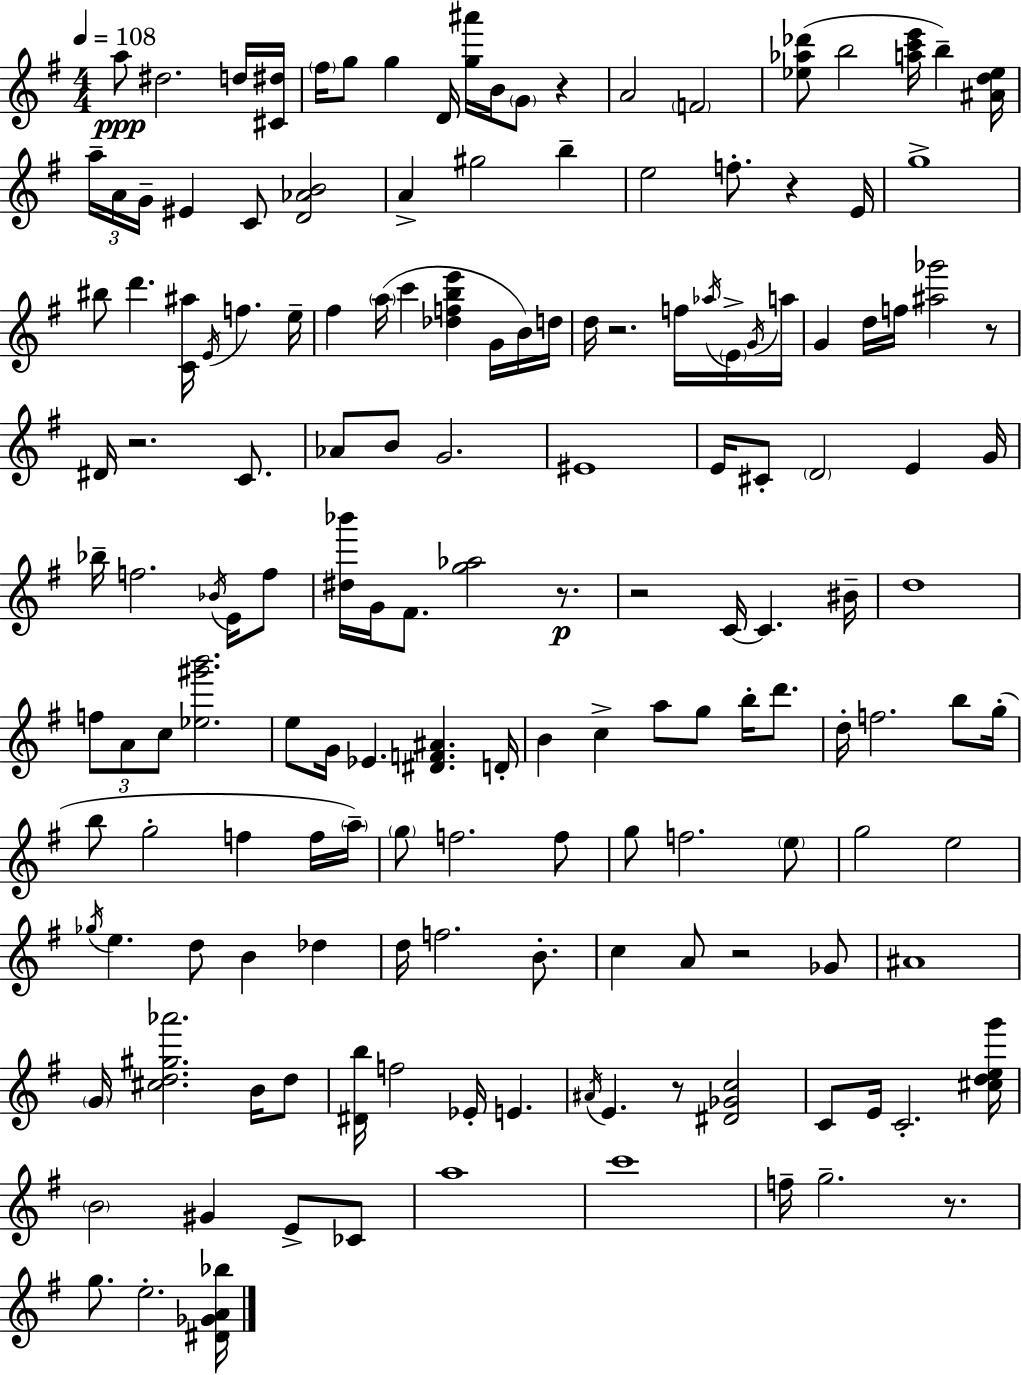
A5/e D#5/h. D5/s [C#4,D#5]/s F#5/s G5/e G5/q D4/s [G5,A#6]/s B4/s G4/e R/q A4/h F4/h [Eb5,Ab5,Db6]/e B5/h [A5,C6,E6]/s B5/q [A#4,D5,Eb5]/s 3(A5/s A4/s G4/s) E#4/q C4/e [D4,Ab4,B4]/h A4/q G#5/h B5/q E5/h F5/e. R/q E4/s G5/w B#5/e D6/q. [C4,A#5]/s {E4/s} F5/q. E5/s F#5/q A5/s C6/q [Db5,F5,B5,E6]/q G4/s B4/s D5/s D5/s R/h. F5/s {Ab5/s} E4/s {G4/s} A5/s G4/q D5/s F5/s [A#5,Gb6]/h R/e D#4/s R/h. C4/e. Ab4/e B4/e G4/h. E#4/w E4/s C#4/e D4/h E4/q G4/s Bb5/s F5/h. {Bb4/s} E4/s F5/e [D#5,Bb6]/s G4/s F#4/e. [G5,Ab5]/h R/e. R/h C4/s C4/q. B#4/s D5/w 3(F5/e A4/e C5/e) [Eb5,G#6,B6]/h. E5/e G4/s Eb4/q. [D#4,F4,A#4]/q. D4/s B4/q C5/q A5/e G5/e B5/s D6/e. D5/s F5/h. B5/e G5/s B5/e G5/h F5/q F5/s A5/s G5/e F5/h. F5/e G5/e F5/h. E5/e G5/h E5/h {Gb5/s} E5/q. D5/e B4/q Db5/q D5/s F5/h. B4/e. C5/q A4/e R/h Gb4/e A#4/w G4/s [C#5,D5,G#5,Ab6]/h. B4/s D5/e [D#4,B5]/s F5/h Eb4/s E4/q. {A#4/s} E4/q. R/e [D#4,Gb4,C5]/h C4/e E4/s C4/h. [C#5,D5,E5,G6]/s B4/h G#4/q E4/e Cb4/e A5/w C6/w F5/s G5/h. R/e. G5/e. E5/h. [D#4,Gb4,A4,Bb5]/s